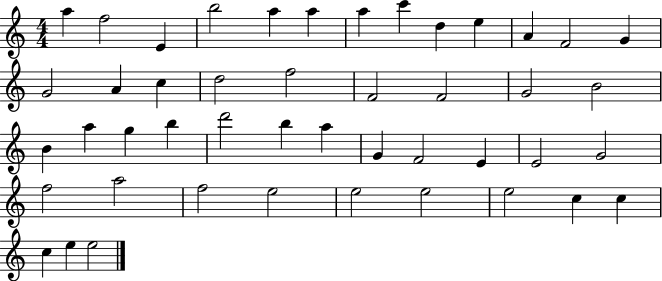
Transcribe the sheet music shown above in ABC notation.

X:1
T:
M:4/4
L:1/8
K:C
a2 f4 E2 | b4 a2 a2 | a2 c'2 d2 e2 | A2 F4 G2 |
G4 A2 c2 | d4 f4 | F4 F4 | G4 B4 |
B2 a2 g2 b2 | d'4 b2 a2 | G2 F4 E2 | E4 G4 |
f4 a4 | f4 e4 | e4 e4 | e4 c2 c2 |
c2 e2 e4 |]